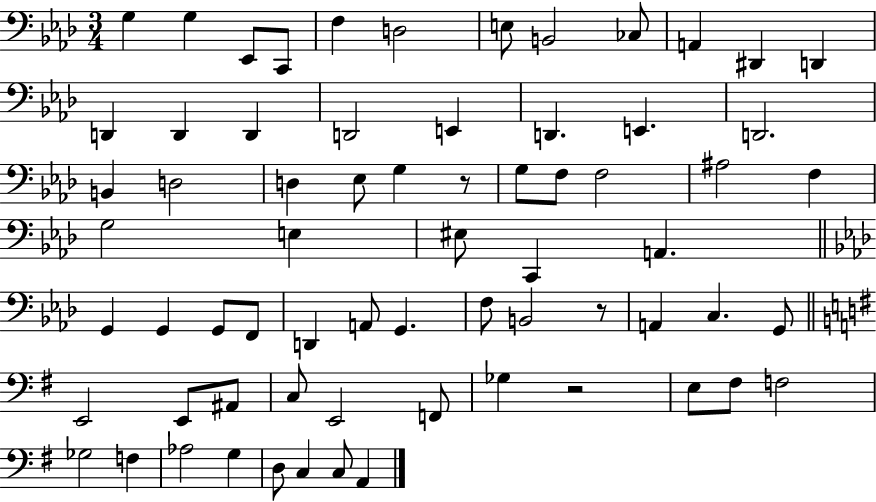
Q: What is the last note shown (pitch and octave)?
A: A2